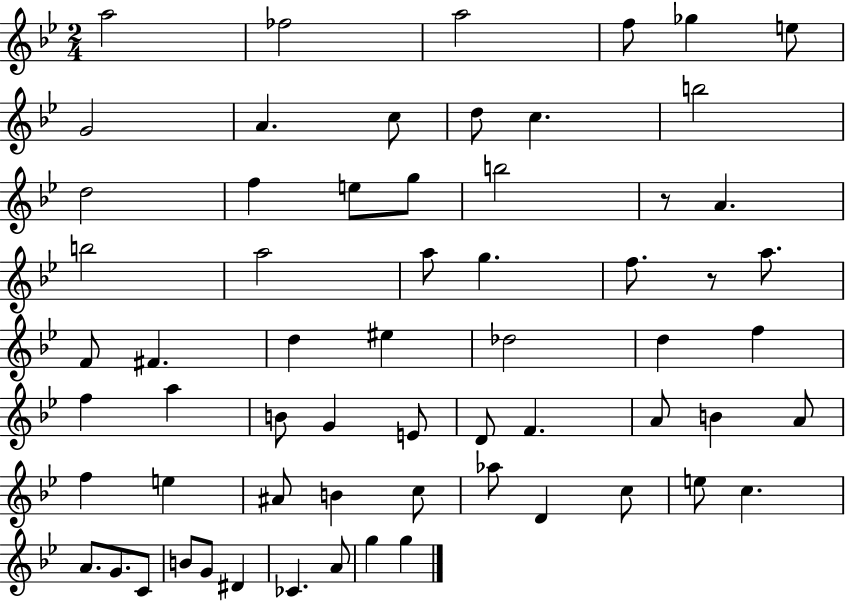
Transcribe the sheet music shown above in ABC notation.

X:1
T:
M:2/4
L:1/8
K:Bb
a4 | _f4 | a4 | f _g2 =e |
G4 | A3 c | d c3 | =b4 |
d4 | f2 =e g | =b4 | z A3 |
=b4 | a4 | a g3 | f3/2 z a3/2 |
F ^F3 | d2 ^e2 | _d4 | d2 f2 |
f2 a2 | =B G2 =E | D F3 | A =B2 A |
f2 =e2 | ^A =B2 c | _a D2 c | =e c3 |
A3/2 G3/2 C | =B G ^D2 | _C3 A | g2 g2 |]